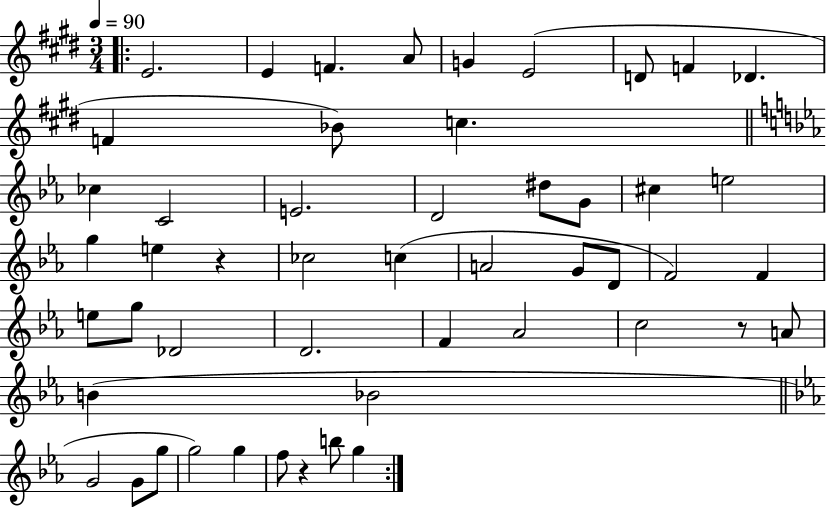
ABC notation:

X:1
T:
M:3/4
L:1/8
Q:1/4=90
K:E
|: E6 | E2 =F3 A | =G2 (E4 | =D =F2 _D3 |
=F2 _B) =c3 ||
K:Eb
_c2 =C4 | =E6 | D4 ^d G | ^c2 =e4 |
g2 =e2 z2 | _c4 (=c2 | =A4 G D | F4) F2 |
=e g _D4 | D6 | F2 A4 | c4 z =A |
(=B2 _B4 ||
K:Eb
G4 G g | g4) g2 | f z2 =b g2 :|